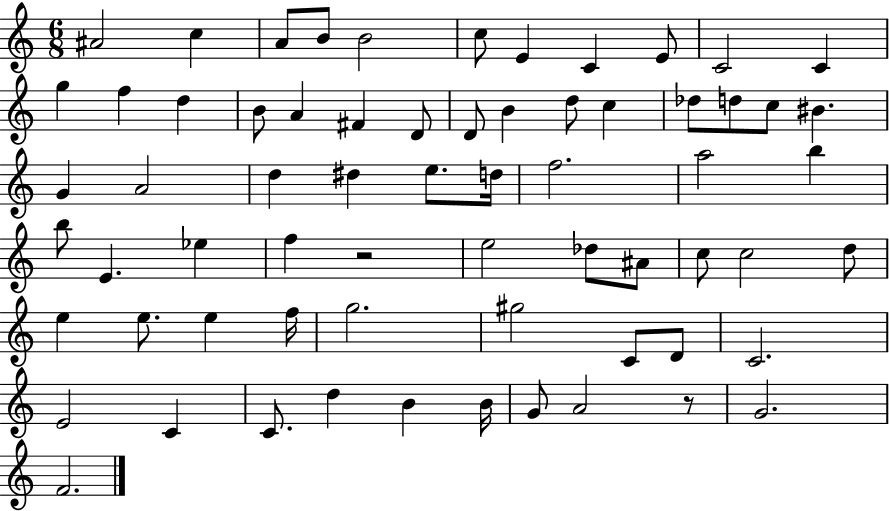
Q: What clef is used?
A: treble